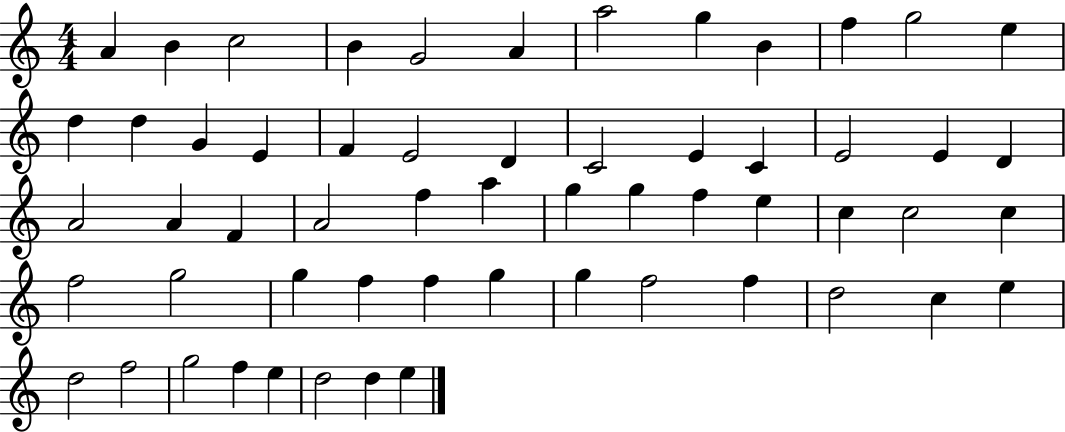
{
  \clef treble
  \numericTimeSignature
  \time 4/4
  \key c \major
  a'4 b'4 c''2 | b'4 g'2 a'4 | a''2 g''4 b'4 | f''4 g''2 e''4 | \break d''4 d''4 g'4 e'4 | f'4 e'2 d'4 | c'2 e'4 c'4 | e'2 e'4 d'4 | \break a'2 a'4 f'4 | a'2 f''4 a''4 | g''4 g''4 f''4 e''4 | c''4 c''2 c''4 | \break f''2 g''2 | g''4 f''4 f''4 g''4 | g''4 f''2 f''4 | d''2 c''4 e''4 | \break d''2 f''2 | g''2 f''4 e''4 | d''2 d''4 e''4 | \bar "|."
}